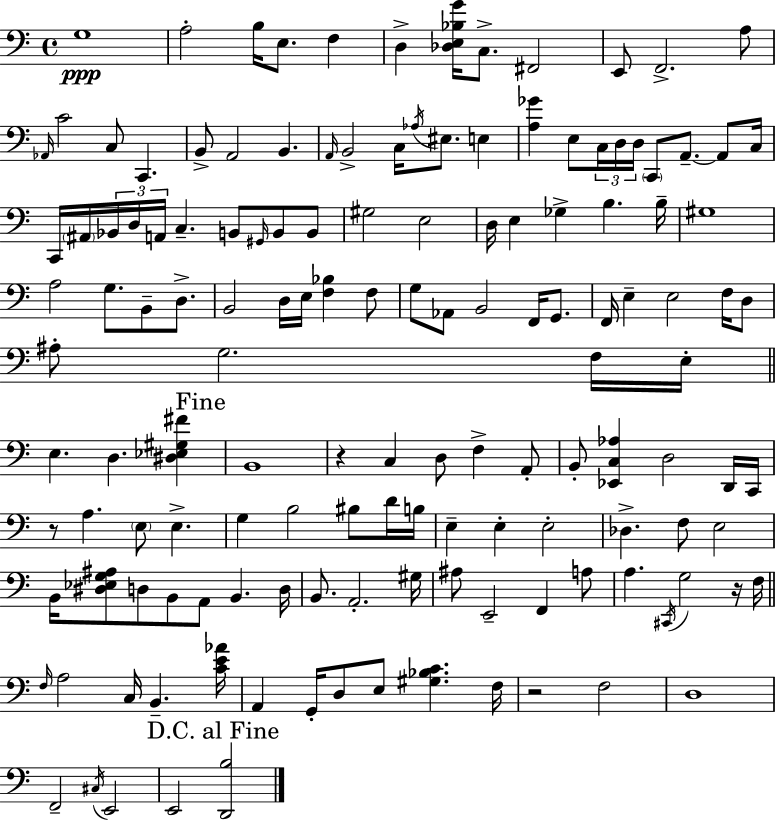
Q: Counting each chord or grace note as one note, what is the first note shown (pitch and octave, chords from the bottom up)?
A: G3